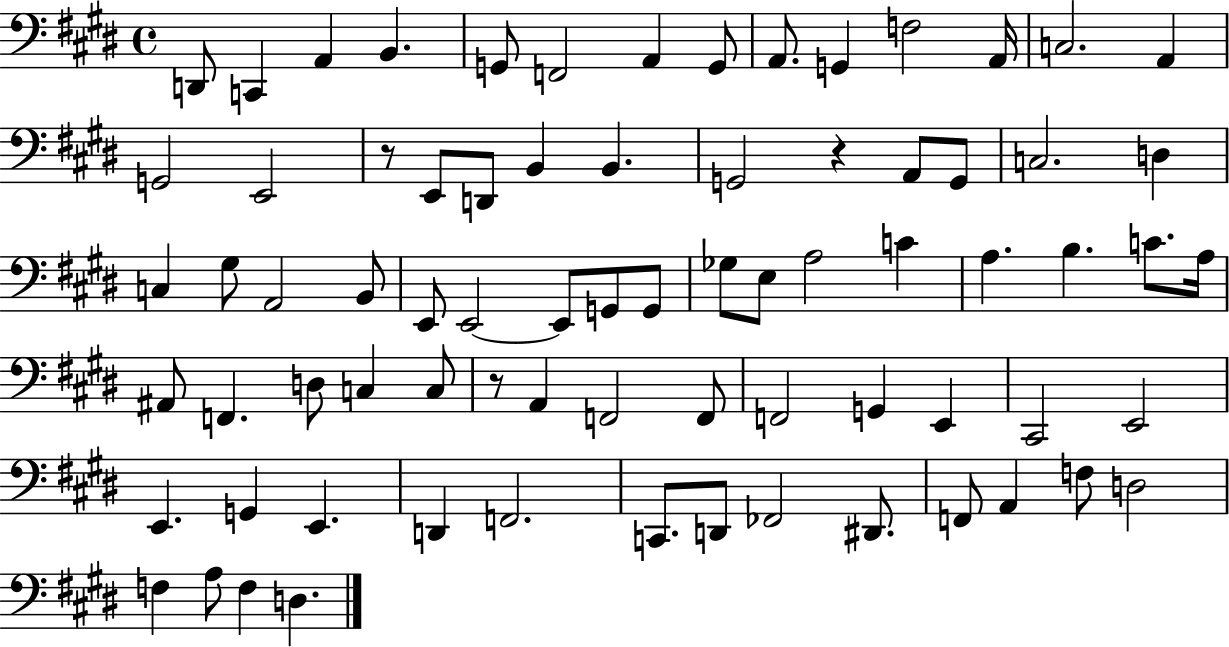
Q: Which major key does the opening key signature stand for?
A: E major